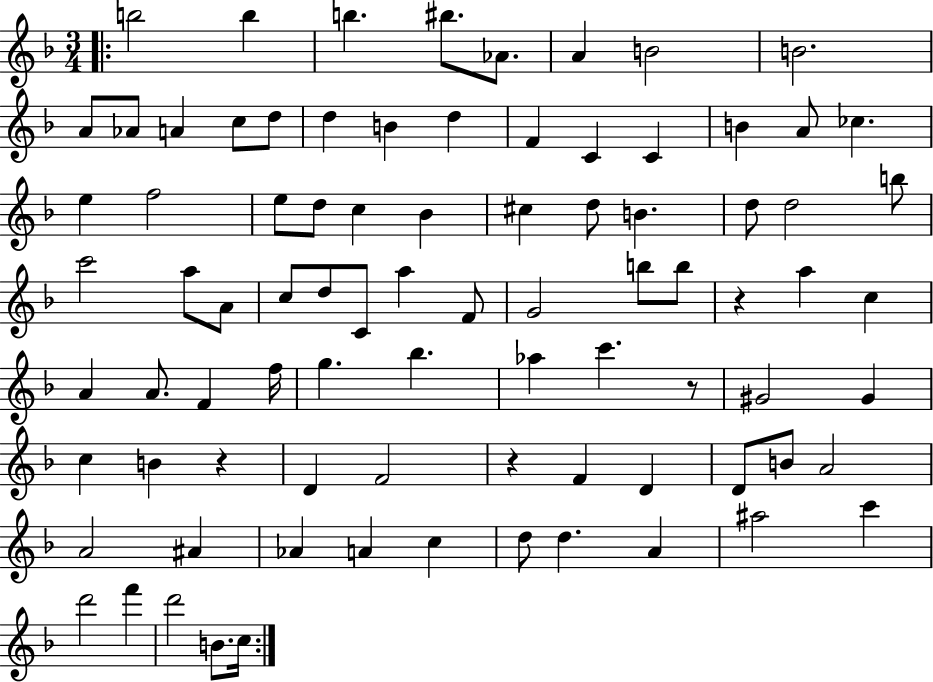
B5/h B5/q B5/q. B#5/e. Ab4/e. A4/q B4/h B4/h. A4/e Ab4/e A4/q C5/e D5/e D5/q B4/q D5/q F4/q C4/q C4/q B4/q A4/e Cb5/q. E5/q F5/h E5/e D5/e C5/q Bb4/q C#5/q D5/e B4/q. D5/e D5/h B5/e C6/h A5/e A4/e C5/e D5/e C4/e A5/q F4/e G4/h B5/e B5/e R/q A5/q C5/q A4/q A4/e. F4/q F5/s G5/q. Bb5/q. Ab5/q C6/q. R/e G#4/h G#4/q C5/q B4/q R/q D4/q F4/h R/q F4/q D4/q D4/e B4/e A4/h A4/h A#4/q Ab4/q A4/q C5/q D5/e D5/q. A4/q A#5/h C6/q D6/h F6/q D6/h B4/e. C5/s